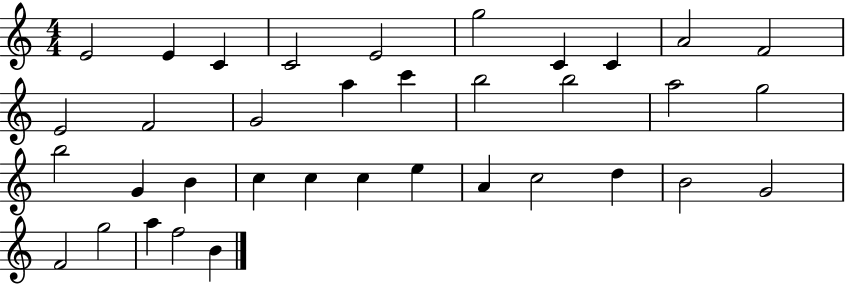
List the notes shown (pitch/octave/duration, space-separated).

E4/h E4/q C4/q C4/h E4/h G5/h C4/q C4/q A4/h F4/h E4/h F4/h G4/h A5/q C6/q B5/h B5/h A5/h G5/h B5/h G4/q B4/q C5/q C5/q C5/q E5/q A4/q C5/h D5/q B4/h G4/h F4/h G5/h A5/q F5/h B4/q